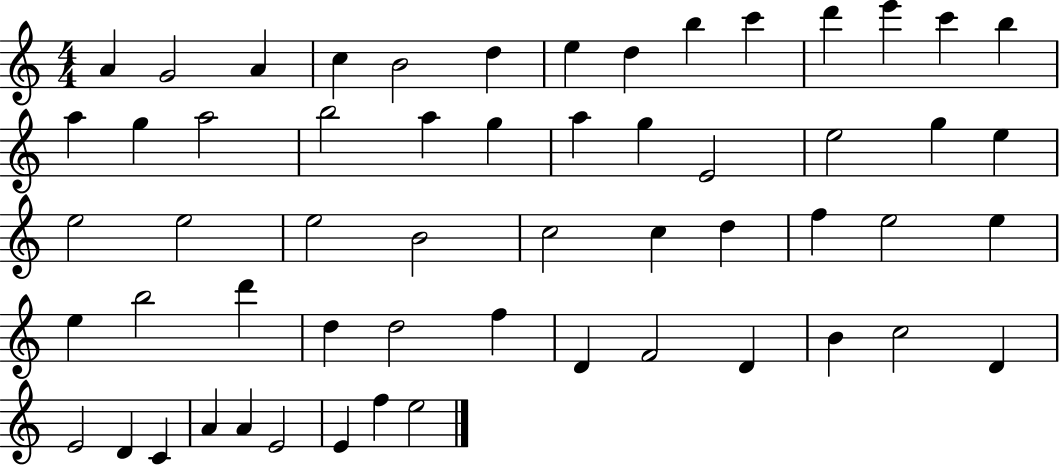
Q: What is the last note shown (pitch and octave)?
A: E5